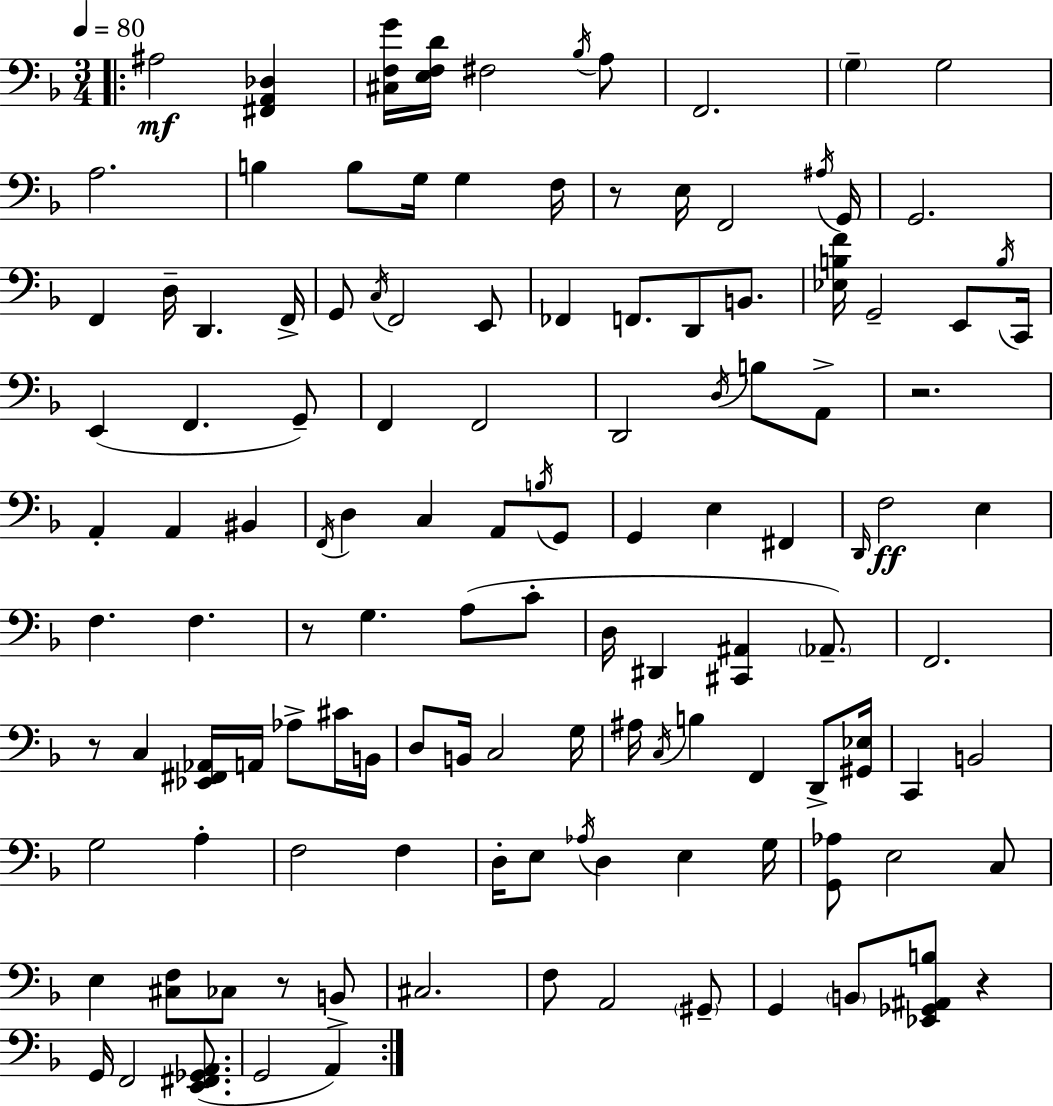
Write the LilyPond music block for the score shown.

{
  \clef bass
  \numericTimeSignature
  \time 3/4
  \key d \minor
  \tempo 4 = 80
  \repeat volta 2 { \bar ".|:" ais2\mf <fis, a, des>4 | <cis f g'>16 <e f d'>16 fis2 \acciaccatura { bes16 } a8 | f,2. | \parenthesize g4-- g2 | \break a2. | b4 b8 g16 g4 f16 | r8 e16 f,2 \acciaccatura { ais16 } g,16 | g,2. | \break f,4 d16-- d,4. f,16-> | g,8 \acciaccatura { c16 } f,2 e,8 | fes,4 f,8. d,8 b,8. | <ees b f'>16 g,2-- e,8 \acciaccatura { b16 } c,16 | \break e,4( f,4. g,8--) | f,4 f,2 | d,2 \acciaccatura { d16 } b8 a,8-> | r2. | \break a,4-. a,4 bis,4 | \acciaccatura { f,16 } d4 c4 a,8 \acciaccatura { b16 } g,8 | g,4 e4 fis,4 | \grace { d,16 } f2\ff e4 | \break f4. f4. | r8 g4. a8( c'8-. | d16 dis,4 <cis, ais,>4 \parenthesize aes,8.--) | f,2. | \break r8 c4 <ees, fis, aes,>16 a,16 aes8-> cis'16 b,16 | d8 b,16 c2 g16 | ais16 \acciaccatura { c16 } b4 f,4 d,8-> <gis, ees>16 | c,4 b,2 | \break g2 a4-. | f2 f4 | d16-. e8 \acciaccatura { aes16 } d4 e4 g16 | <g, aes>8 e2 c8 | \break e4 <cis f>8 ces8 r8 b,8-> | cis2. | f8 a,2 \parenthesize gis,8-- | g,4 \parenthesize b,8 <ees, ges, ais, b>8 r4 | \break g,16 f,2 <e, fis, ges, a,>8.( | g,2 a,4) | }
}